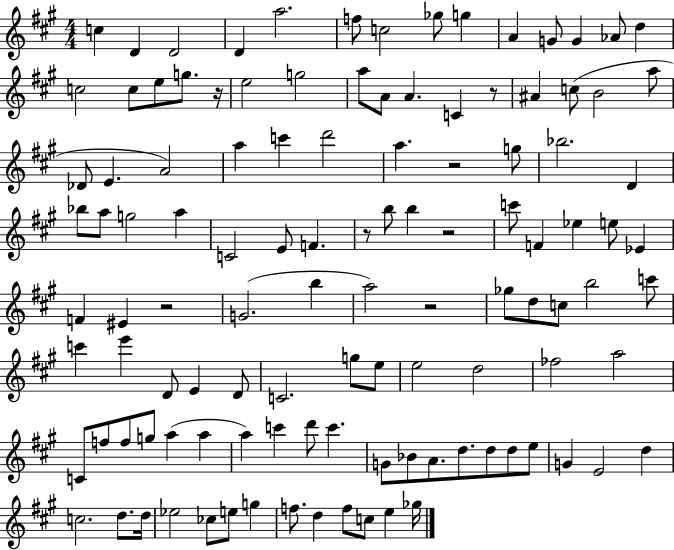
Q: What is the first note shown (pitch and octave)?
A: C5